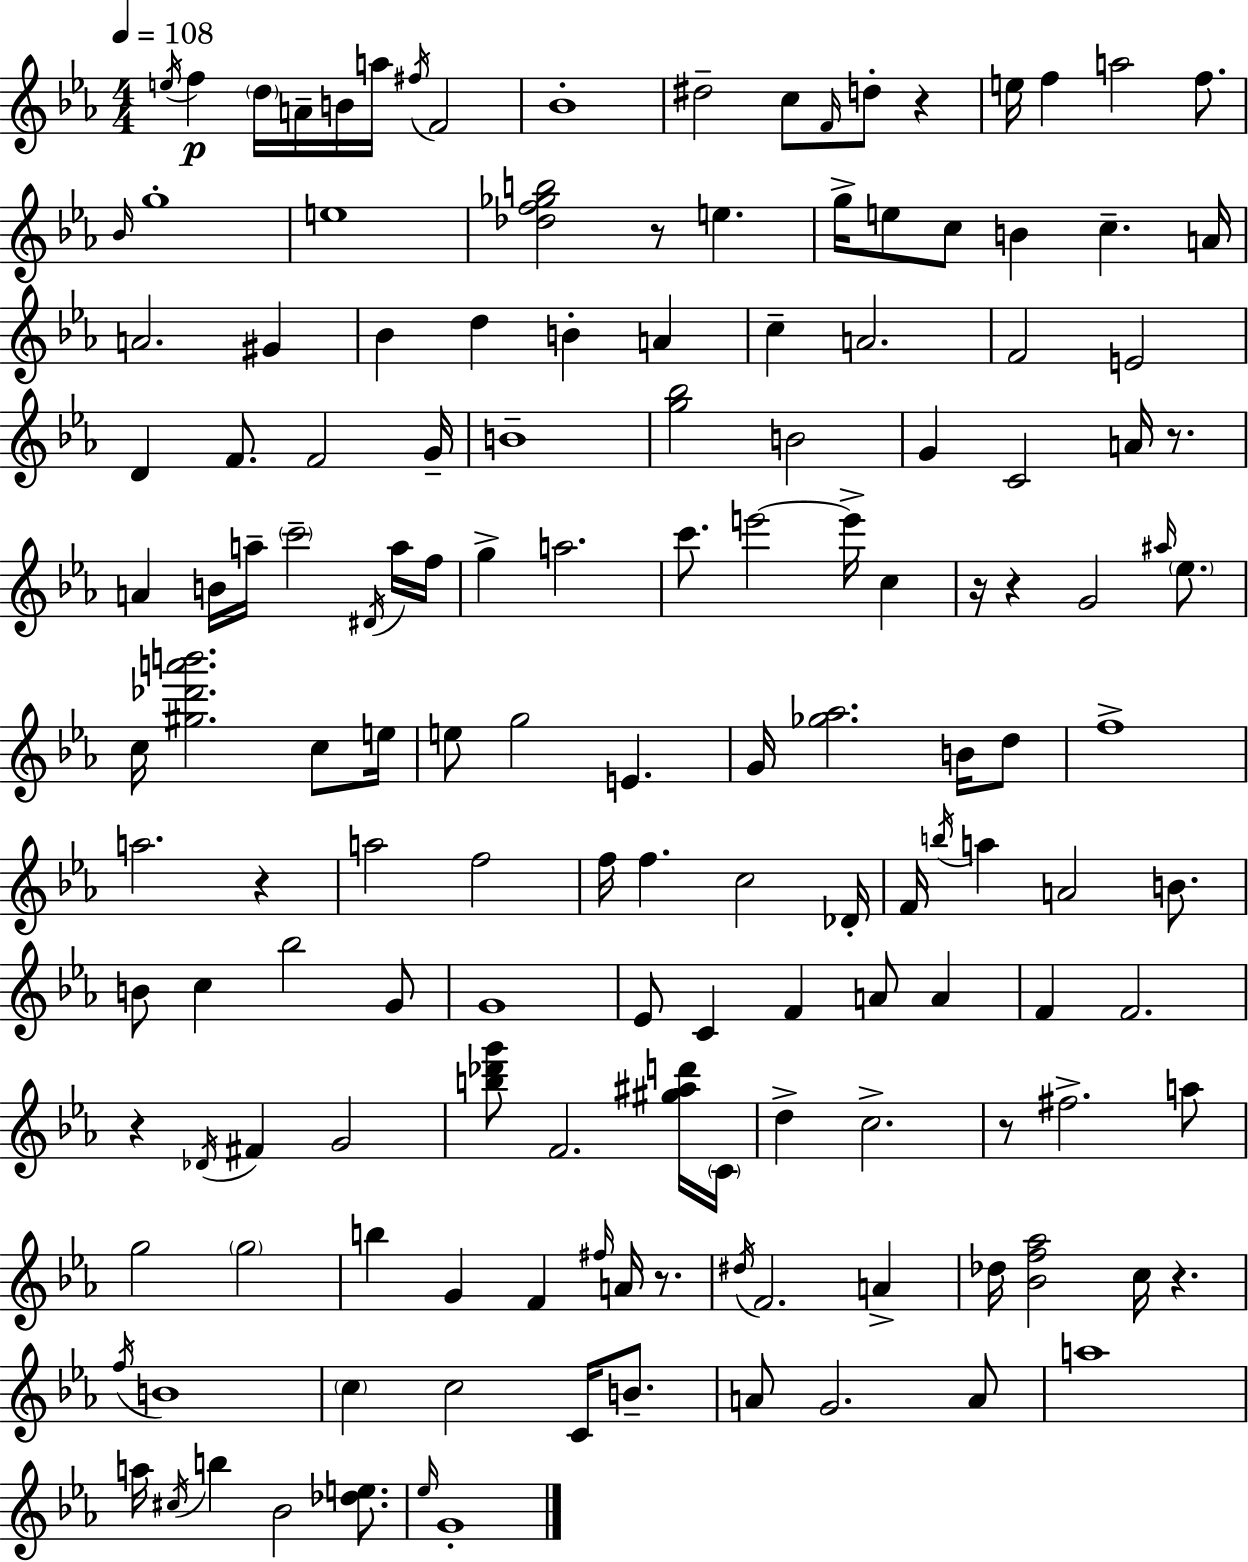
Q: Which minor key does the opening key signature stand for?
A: C minor